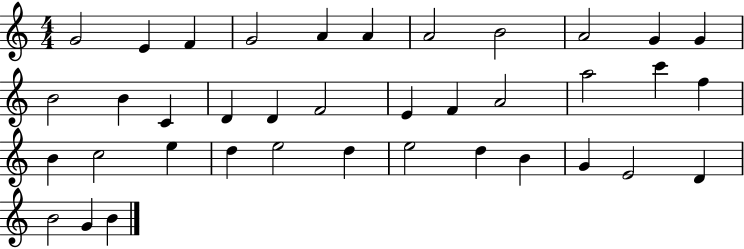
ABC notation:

X:1
T:
M:4/4
L:1/8
K:C
G4 E2 F2 | G4 A2 A2 | A4 B4 | A4 G2 G2 |
B4 B2 C2 | D2 D2 F4 | E2 F2 A4 | a4 c'2 f2 |
B2 c4 e2 | d2 e4 d2 | e4 d2 B2 | G2 E4 D2 |
B4 G2 B2 |]